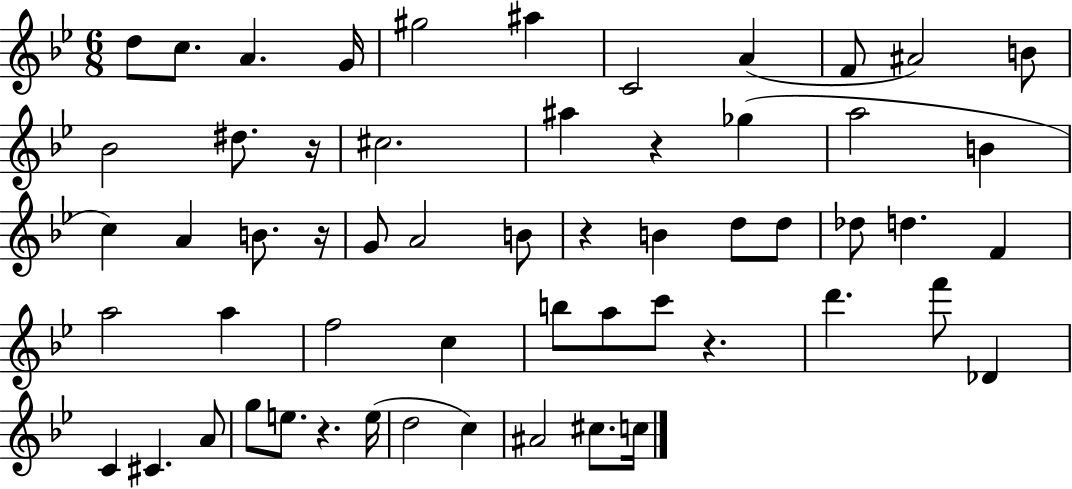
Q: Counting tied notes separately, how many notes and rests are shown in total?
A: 57